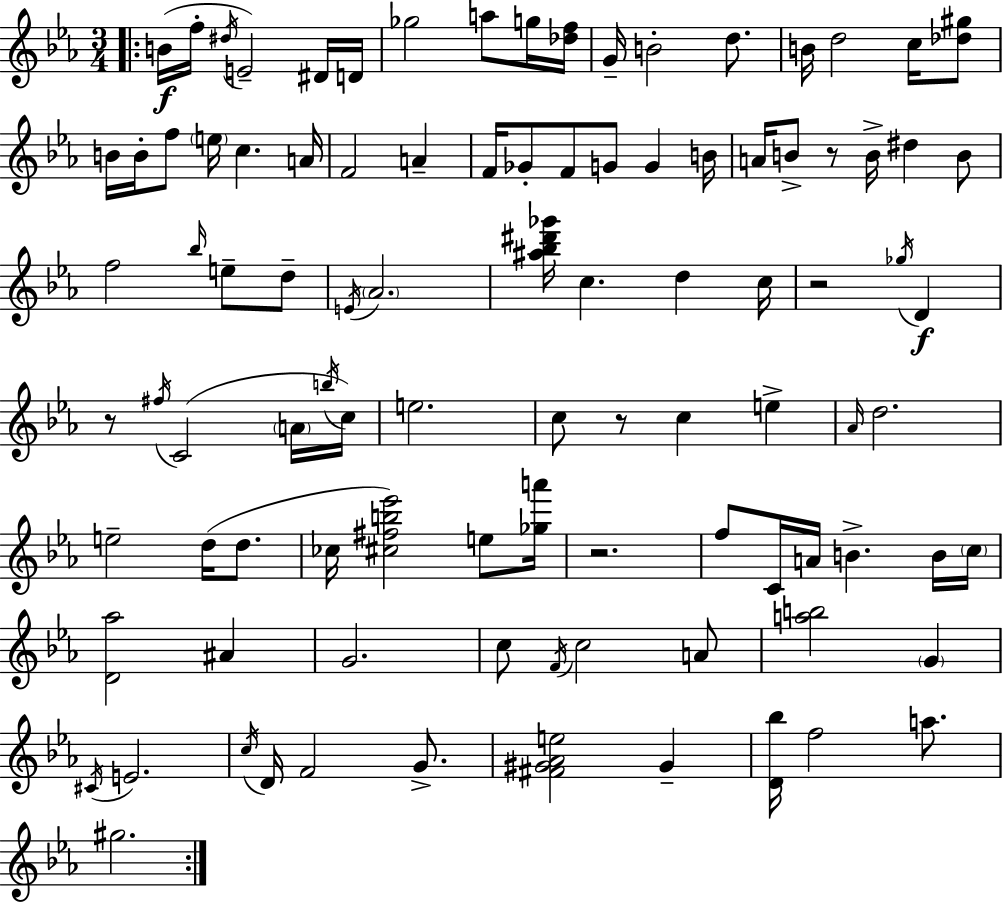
{
  \clef treble
  \numericTimeSignature
  \time 3/4
  \key c \minor
  \repeat volta 2 { \bar ".|:" b'16(\f f''16-. \acciaccatura { dis''16 }) e'2-- dis'16 d'16 | ges''2 a''8 g''16 <des'' f''>16 | g'16-- b'2-. d''8. | b'16 d''2 c''16 <des'' gis''>8 | \break b'16 b'16-. f''8 \parenthesize e''16 c''4. a'16 | f'2 a'4-- | f'16 ges'8-. f'8 g'8 g'4 b'16 | a'16 b'8-> r8 b'16-> dis''4 b'8 | \break f''2 \grace { bes''16 } e''8-- d''8-- | \acciaccatura { e'16 } \parenthesize aes'2. | <ais'' bes'' dis''' ges'''>16 c''4. d''4 c''16 | r2 \acciaccatura { ges''16 } d'4\f | \break r8 \acciaccatura { fis''16 } c'2( \parenthesize a'16 \acciaccatura { b''16 }) c''16 | e''2. | c''8 r8 c''4 e''4-> | \grace { aes'16 } d''2. | \break e''2-- d''16( d''8. | ces''16 <cis'' fis'' b'' ees'''>2) e''8 <ges'' a'''>16 | r2. | f''8 c'16 a'16 b'4.-> b'16 \parenthesize c''16 | \break <d' aes''>2 ais'4 | g'2. | c''8 \acciaccatura { f'16 } c''2 a'8 | <a'' b''>2 \parenthesize g'4 | \break \acciaccatura { cis'16 } e'2. | \acciaccatura { c''16 } d'16 f'2 g'8.-> | <fis' gis' aes' e''>2 gis'4-- | <d' bes''>16 f''2 a''8. | \break gis''2. | }
}